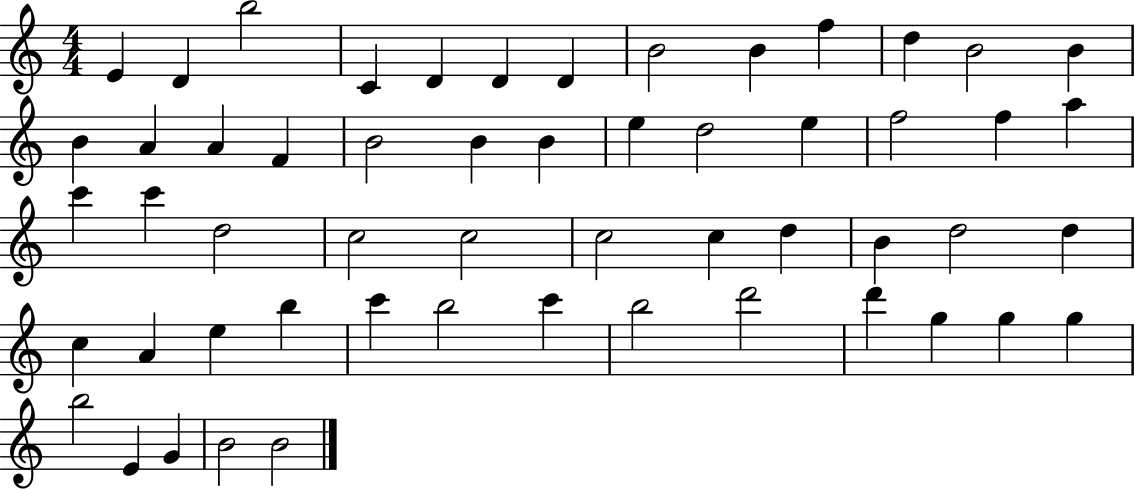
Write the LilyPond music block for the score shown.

{
  \clef treble
  \numericTimeSignature
  \time 4/4
  \key c \major
  e'4 d'4 b''2 | c'4 d'4 d'4 d'4 | b'2 b'4 f''4 | d''4 b'2 b'4 | \break b'4 a'4 a'4 f'4 | b'2 b'4 b'4 | e''4 d''2 e''4 | f''2 f''4 a''4 | \break c'''4 c'''4 d''2 | c''2 c''2 | c''2 c''4 d''4 | b'4 d''2 d''4 | \break c''4 a'4 e''4 b''4 | c'''4 b''2 c'''4 | b''2 d'''2 | d'''4 g''4 g''4 g''4 | \break b''2 e'4 g'4 | b'2 b'2 | \bar "|."
}